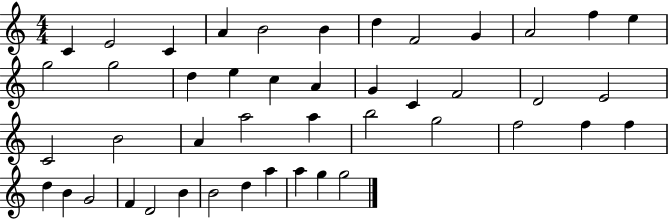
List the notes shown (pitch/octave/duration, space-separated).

C4/q E4/h C4/q A4/q B4/h B4/q D5/q F4/h G4/q A4/h F5/q E5/q G5/h G5/h D5/q E5/q C5/q A4/q G4/q C4/q F4/h D4/h E4/h C4/h B4/h A4/q A5/h A5/q B5/h G5/h F5/h F5/q F5/q D5/q B4/q G4/h F4/q D4/h B4/q B4/h D5/q A5/q A5/q G5/q G5/h